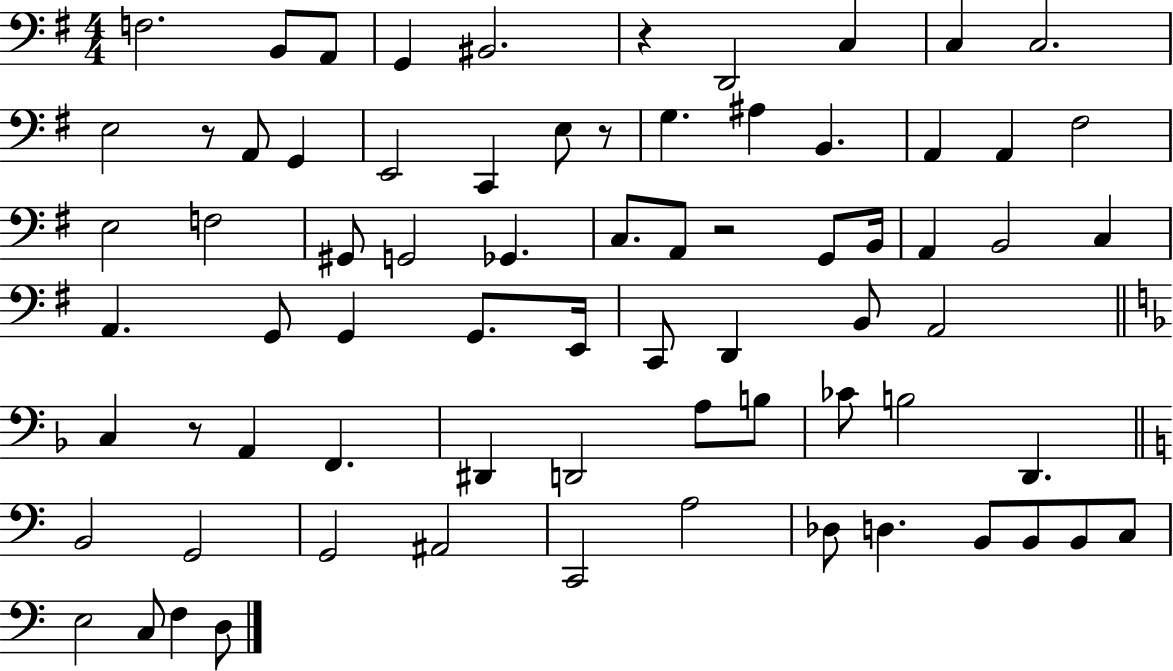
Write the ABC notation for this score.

X:1
T:
M:4/4
L:1/8
K:G clef=bass
=F,6 B,, A,, | G,,2 ^B,,6 | z2 D,,4 C,2 | C,2 C,6 |
E,4 z A,, G,,2 | E,,4 C,,2 E, z | G,3 ^A,2 B,,3 | A,,2 A,,2 F,4 |
E,4 =F,4 | ^G,, =G,,4 _G,,3 | C,3/2 A,, z4 G,, B,,/2 | A,,2 B,,4 C,2 |
A,,3 G,, G,,2 G,,3/2 E,,/2 | C,, D,,2 B,, A,,4 ||
K:Dm clef=bass
C,2 z A,,2 F,,3 | ^D,,2 =D,,4 A, =B, | _C =B,4 D,,3 ||
K:C clef=bass
B,,4 G,,4 | G,,4 ^A,,4 | C,,4 A,4 | _D, =D,3 B,, B,, B,, C, |
E,4 C, F,2 D, |]